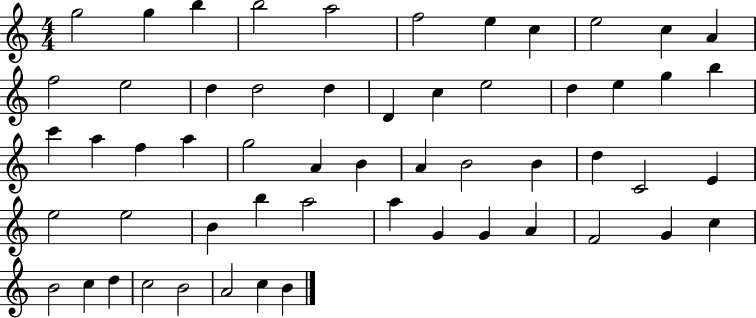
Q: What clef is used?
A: treble